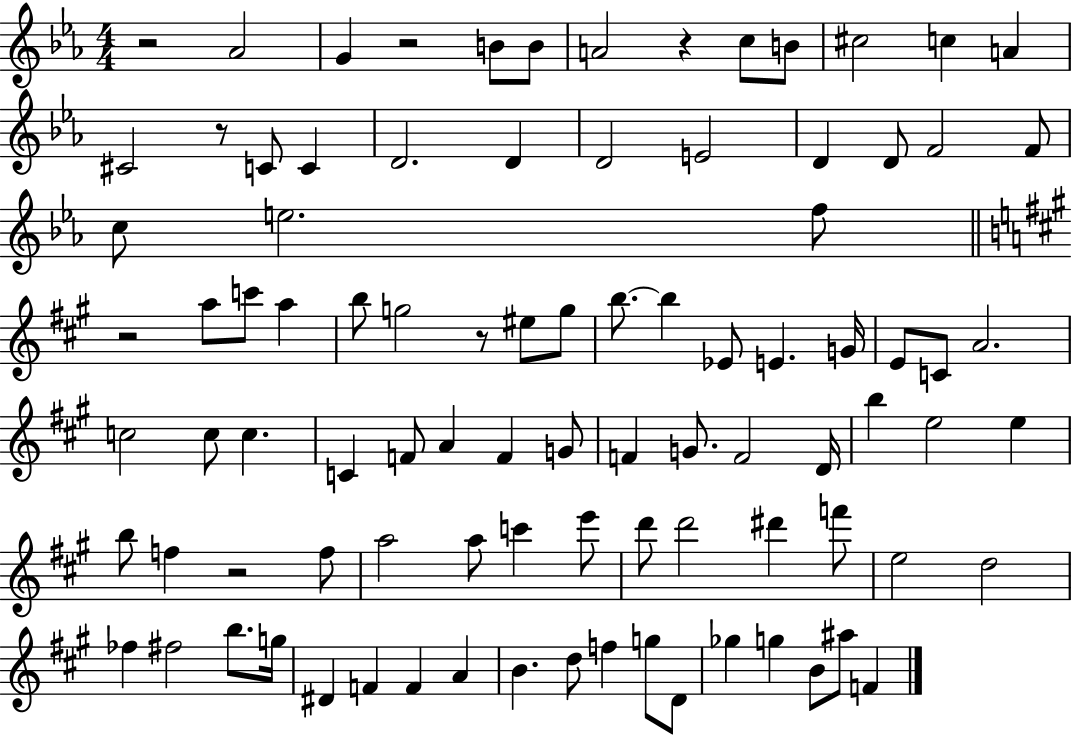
{
  \clef treble
  \numericTimeSignature
  \time 4/4
  \key ees \major
  r2 aes'2 | g'4 r2 b'8 b'8 | a'2 r4 c''8 b'8 | cis''2 c''4 a'4 | \break cis'2 r8 c'8 c'4 | d'2. d'4 | d'2 e'2 | d'4 d'8 f'2 f'8 | \break c''8 e''2. f''8 | \bar "||" \break \key a \major r2 a''8 c'''8 a''4 | b''8 g''2 r8 eis''8 g''8 | b''8.~ b''4 ees'8 e'4. g'16 | e'8 c'8 a'2. | \break c''2 c''8 c''4. | c'4 f'8 a'4 f'4 g'8 | f'4 g'8. f'2 d'16 | b''4 e''2 e''4 | \break b''8 f''4 r2 f''8 | a''2 a''8 c'''4 e'''8 | d'''8 d'''2 dis'''4 f'''8 | e''2 d''2 | \break fes''4 fis''2 b''8. g''16 | dis'4 f'4 f'4 a'4 | b'4. d''8 f''4 g''8 d'8 | ges''4 g''4 b'8 ais''8 f'4 | \break \bar "|."
}